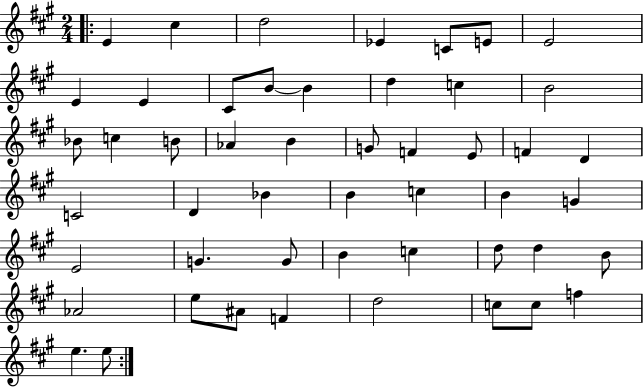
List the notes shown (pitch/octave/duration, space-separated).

E4/q C#5/q D5/h Eb4/q C4/e E4/e E4/h E4/q E4/q C#4/e B4/e B4/q D5/q C5/q B4/h Bb4/e C5/q B4/e Ab4/q B4/q G4/e F4/q E4/e F4/q D4/q C4/h D4/q Bb4/q B4/q C5/q B4/q G4/q E4/h G4/q. G4/e B4/q C5/q D5/e D5/q B4/e Ab4/h E5/e A#4/e F4/q D5/h C5/e C5/e F5/q E5/q. E5/e